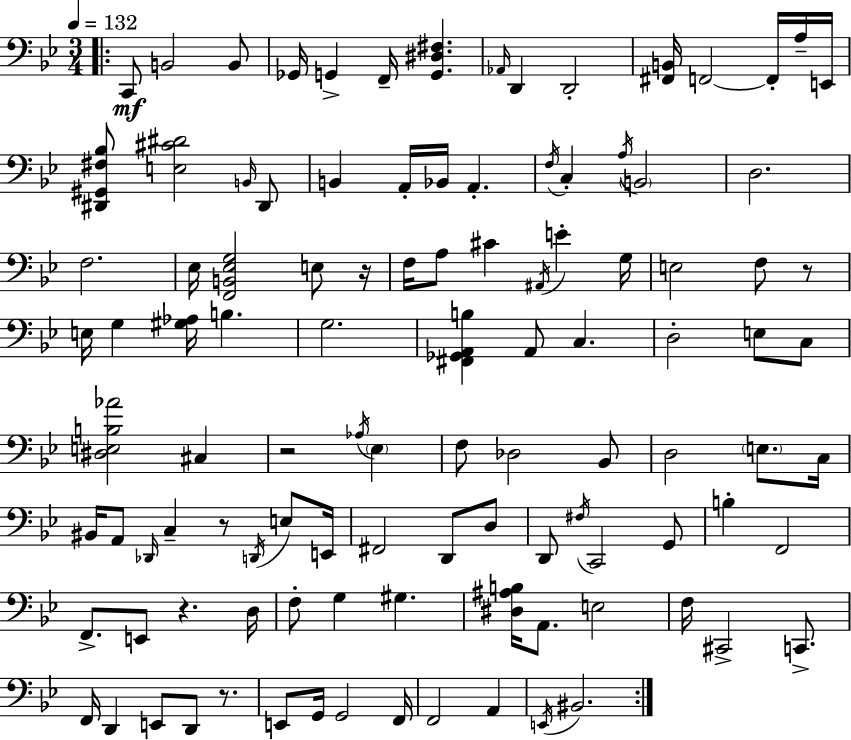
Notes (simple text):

C2/e B2/h B2/e Gb2/s G2/q F2/s [G2,D#3,F#3]/q. {Ab2/s} D2/q D2/h [F#2,B2]/s F2/h F2/s A3/s E2/s [D#2,G#2,F#3,Bb3]/e [E3,C#4,D#4]/h {B2/s} D#2/e B2/q A2/s Bb2/s A2/q. {F3/s} C3/q {A3/s} B2/h D3/h. F3/h. Eb3/s [F2,B2,Eb3,G3]/h E3/e R/s F3/s A3/e C#4/q {A#2/s} E4/q G3/s E3/h F3/e R/e E3/s G3/q [G#3,Ab3]/s B3/q. G3/h. [F#2,Gb2,A2,B3]/q A2/e C3/q. D3/h E3/e C3/e [D#3,E3,B3,Ab4]/h C#3/q R/h {Ab3/s} Eb3/q F3/e Db3/h Bb2/e D3/h E3/e. C3/s B#2/s A2/e {Db2/s} C3/q R/e {D2/s} E3/e E2/s F#2/h D2/e D3/e D2/e {F#3/s} C2/h G2/e B3/q F2/h F2/e. E2/e R/q. D3/s F3/e G3/q G#3/q. [D#3,A#3,B3]/s A2/e. E3/h F3/s C#2/h C2/e. F2/s D2/q E2/e D2/e R/e. E2/e G2/s G2/h F2/s F2/h A2/q {E2/s} B#2/h.